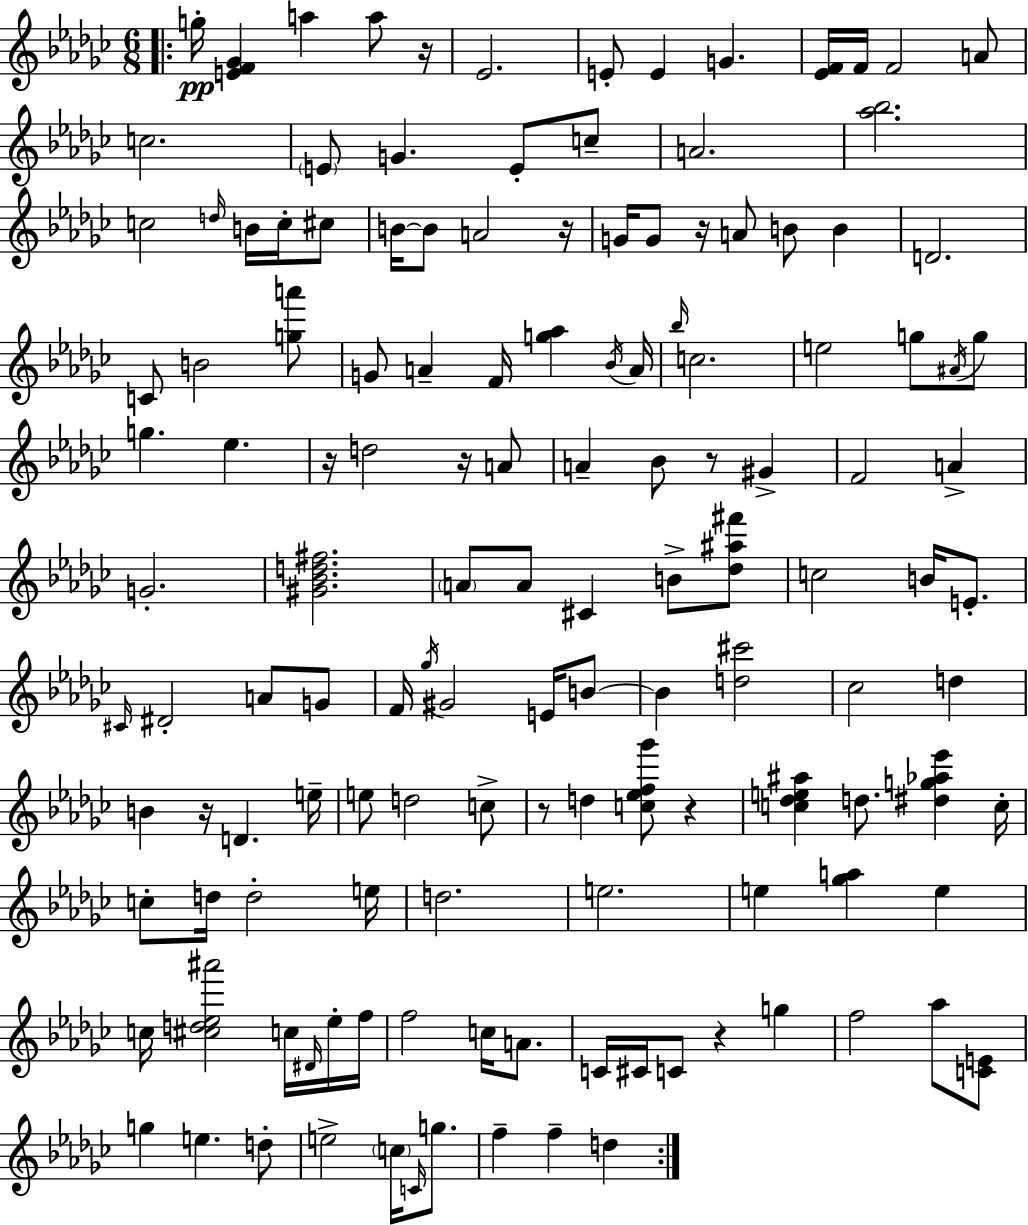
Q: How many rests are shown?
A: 10